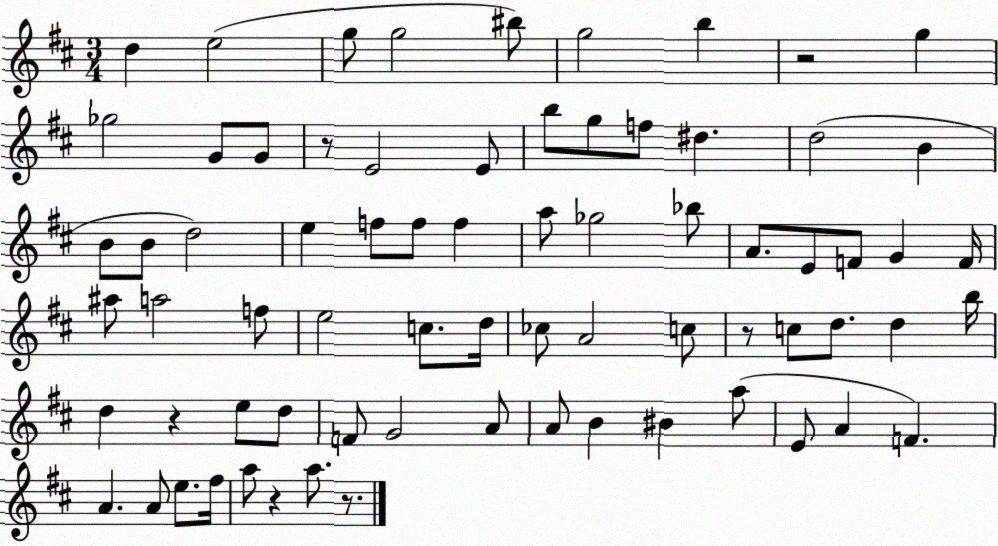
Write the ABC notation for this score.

X:1
T:
M:3/4
L:1/8
K:D
d2 (e4 | g g4 ^b) | g4 b2 | z4 g2 |
_g4 =G =G | z E4 E | b g =f ^d3 | (d4 B2 |
B B d4) | e2 =f =f =f2 | a _g4 _b | A3/2 E =F G2 =F/2 |
^a =a4 =f | e4 =c3/2 d/2 | _c A4 =c | z =c d3/2 d2 b/2 |
d2 z2 e d | =F G4 A | A B2 ^B2 (a | E A2 =F3) |
A3 A e3/2 f/2 | a z2 a3/2 z3/2 |]